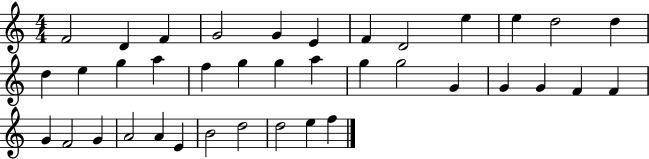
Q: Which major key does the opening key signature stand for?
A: C major